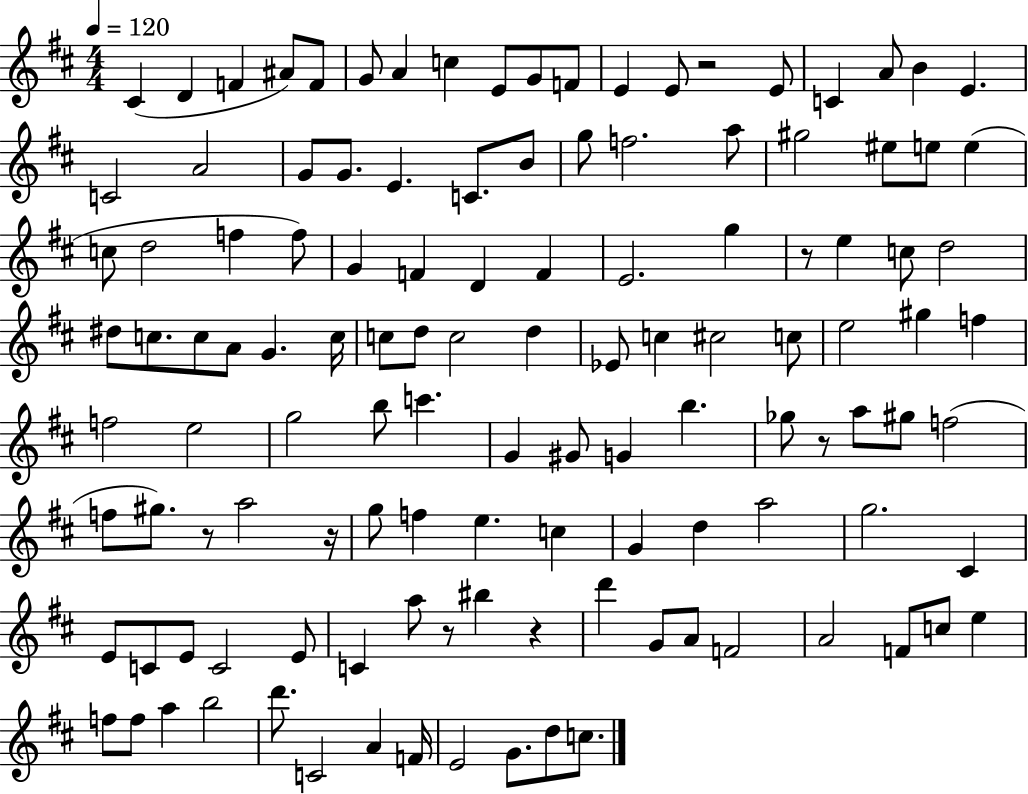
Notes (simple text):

C#4/q D4/q F4/q A#4/e F4/e G4/e A4/q C5/q E4/e G4/e F4/e E4/q E4/e R/h E4/e C4/q A4/e B4/q E4/q. C4/h A4/h G4/e G4/e. E4/q. C4/e. B4/e G5/e F5/h. A5/e G#5/h E#5/e E5/e E5/q C5/e D5/h F5/q F5/e G4/q F4/q D4/q F4/q E4/h. G5/q R/e E5/q C5/e D5/h D#5/e C5/e. C5/e A4/e G4/q. C5/s C5/e D5/e C5/h D5/q Eb4/e C5/q C#5/h C5/e E5/h G#5/q F5/q F5/h E5/h G5/h B5/e C6/q. G4/q G#4/e G4/q B5/q. Gb5/e R/e A5/e G#5/e F5/h F5/e G#5/e. R/e A5/h R/s G5/e F5/q E5/q. C5/q G4/q D5/q A5/h G5/h. C#4/q E4/e C4/e E4/e C4/h E4/e C4/q A5/e R/e B#5/q R/q D6/q G4/e A4/e F4/h A4/h F4/e C5/e E5/q F5/e F5/e A5/q B5/h D6/e. C4/h A4/q F4/s E4/h G4/e. D5/e C5/e.